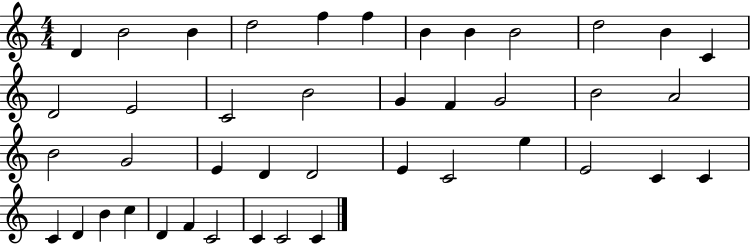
D4/q B4/h B4/q D5/h F5/q F5/q B4/q B4/q B4/h D5/h B4/q C4/q D4/h E4/h C4/h B4/h G4/q F4/q G4/h B4/h A4/h B4/h G4/h E4/q D4/q D4/h E4/q C4/h E5/q E4/h C4/q C4/q C4/q D4/q B4/q C5/q D4/q F4/q C4/h C4/q C4/h C4/q